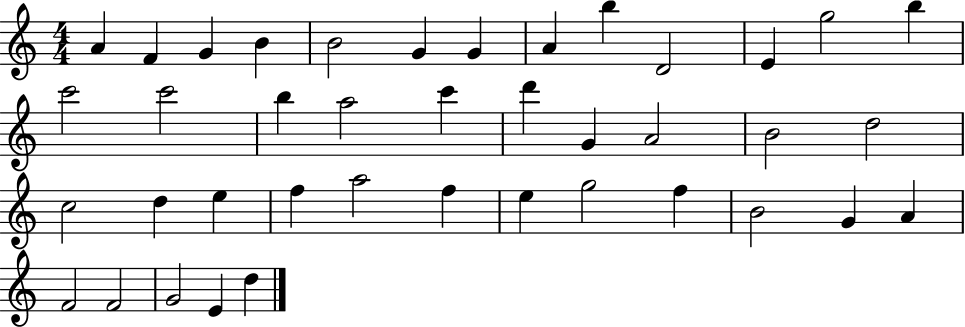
A4/q F4/q G4/q B4/q B4/h G4/q G4/q A4/q B5/q D4/h E4/q G5/h B5/q C6/h C6/h B5/q A5/h C6/q D6/q G4/q A4/h B4/h D5/h C5/h D5/q E5/q F5/q A5/h F5/q E5/q G5/h F5/q B4/h G4/q A4/q F4/h F4/h G4/h E4/q D5/q